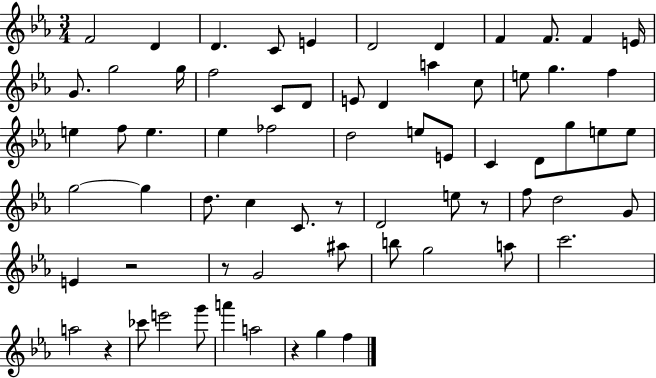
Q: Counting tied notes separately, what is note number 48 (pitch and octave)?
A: E4